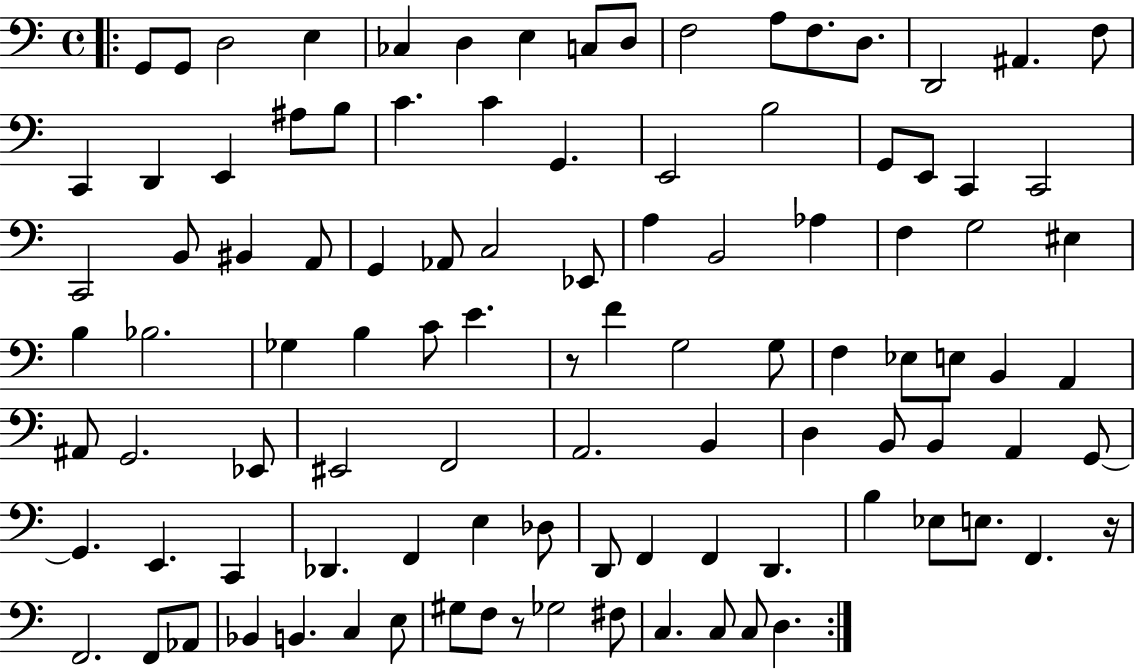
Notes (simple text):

G2/e G2/e D3/h E3/q Cb3/q D3/q E3/q C3/e D3/e F3/h A3/e F3/e. D3/e. D2/h A#2/q. F3/e C2/q D2/q E2/q A#3/e B3/e C4/q. C4/q G2/q. E2/h B3/h G2/e E2/e C2/q C2/h C2/h B2/e B#2/q A2/e G2/q Ab2/e C3/h Eb2/e A3/q B2/h Ab3/q F3/q G3/h E#3/q B3/q Bb3/h. Gb3/q B3/q C4/e E4/q. R/e F4/q G3/h G3/e F3/q Eb3/e E3/e B2/q A2/q A#2/e G2/h. Eb2/e E#2/h F2/h A2/h. B2/q D3/q B2/e B2/q A2/q G2/e G2/q. E2/q. C2/q Db2/q. F2/q E3/q Db3/e D2/e F2/q F2/q D2/q. B3/q Eb3/e E3/e. F2/q. R/s F2/h. F2/e Ab2/e Bb2/q B2/q. C3/q E3/e G#3/e F3/e R/e Gb3/h F#3/e C3/q. C3/e C3/e D3/q.